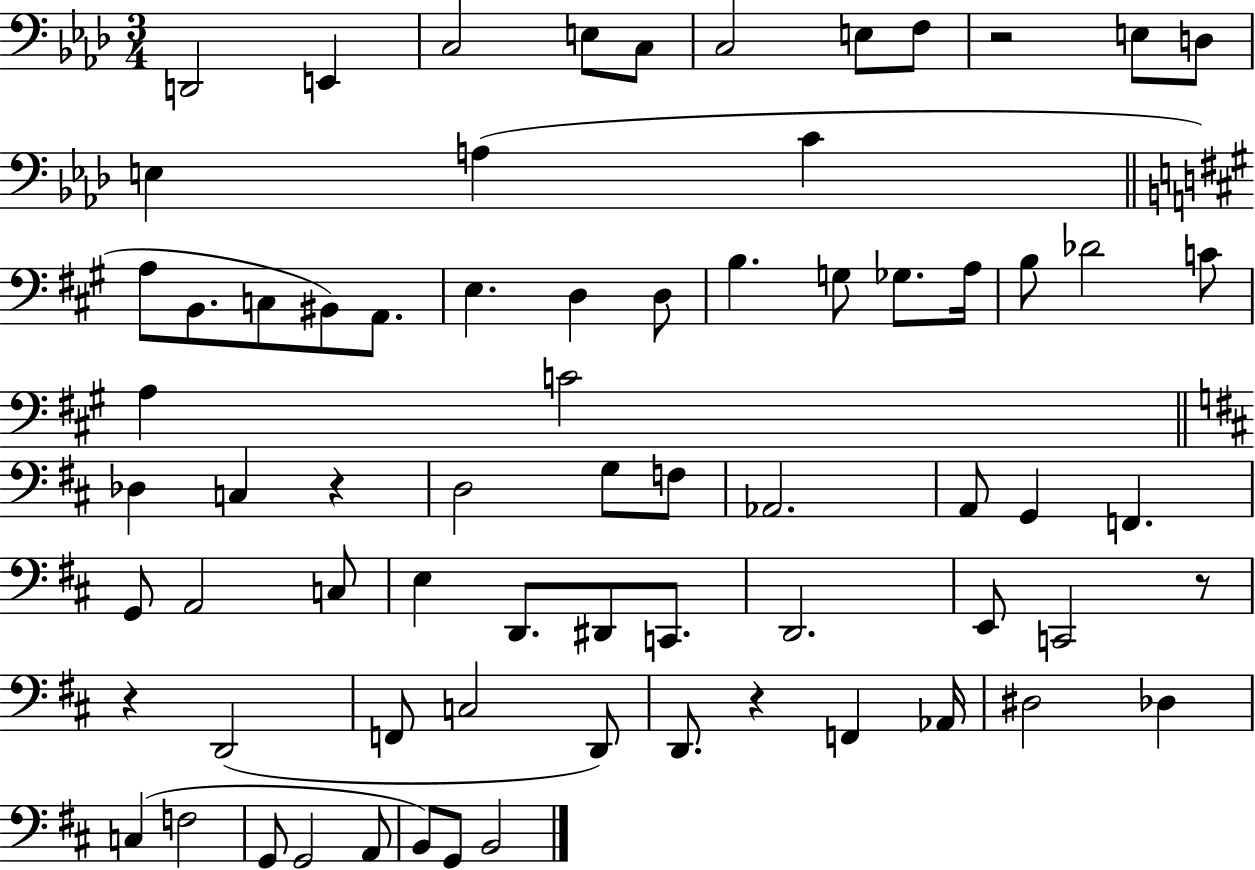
{
  \clef bass
  \numericTimeSignature
  \time 3/4
  \key aes \major
  d,2 e,4 | c2 e8 c8 | c2 e8 f8 | r2 e8 d8 | \break e4 a4( c'4 | \bar "||" \break \key a \major a8 b,8. c8 bis,8) a,8. | e4. d4 d8 | b4. g8 ges8. a16 | b8 des'2 c'8 | \break a4 c'2 | \bar "||" \break \key b \minor des4 c4 r4 | d2 g8 f8 | aes,2. | a,8 g,4 f,4. | \break g,8 a,2 c8 | e4 d,8. dis,8 c,8. | d,2. | e,8 c,2 r8 | \break r4 d,2( | f,8 c2 d,8) | d,8. r4 f,4 aes,16 | dis2 des4 | \break c4( f2 | g,8 g,2 a,8 | b,8) g,8 b,2 | \bar "|."
}